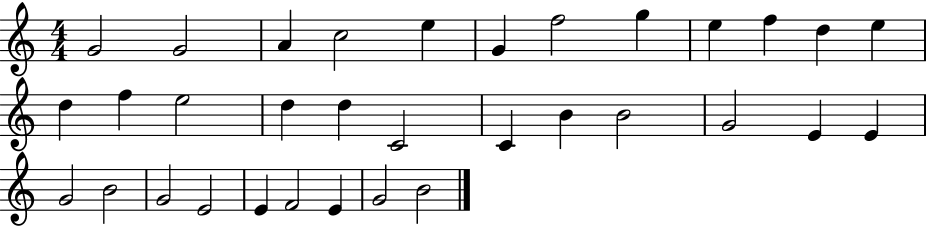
{
  \clef treble
  \numericTimeSignature
  \time 4/4
  \key c \major
  g'2 g'2 | a'4 c''2 e''4 | g'4 f''2 g''4 | e''4 f''4 d''4 e''4 | \break d''4 f''4 e''2 | d''4 d''4 c'2 | c'4 b'4 b'2 | g'2 e'4 e'4 | \break g'2 b'2 | g'2 e'2 | e'4 f'2 e'4 | g'2 b'2 | \break \bar "|."
}